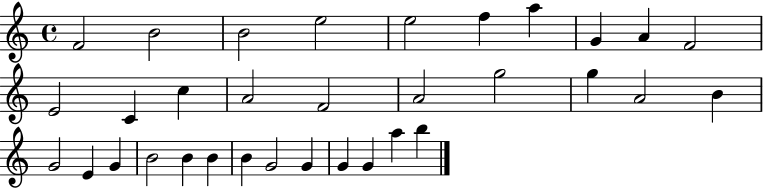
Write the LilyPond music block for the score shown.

{
  \clef treble
  \time 4/4
  \defaultTimeSignature
  \key c \major
  f'2 b'2 | b'2 e''2 | e''2 f''4 a''4 | g'4 a'4 f'2 | \break e'2 c'4 c''4 | a'2 f'2 | a'2 g''2 | g''4 a'2 b'4 | \break g'2 e'4 g'4 | b'2 b'4 b'4 | b'4 g'2 g'4 | g'4 g'4 a''4 b''4 | \break \bar "|."
}